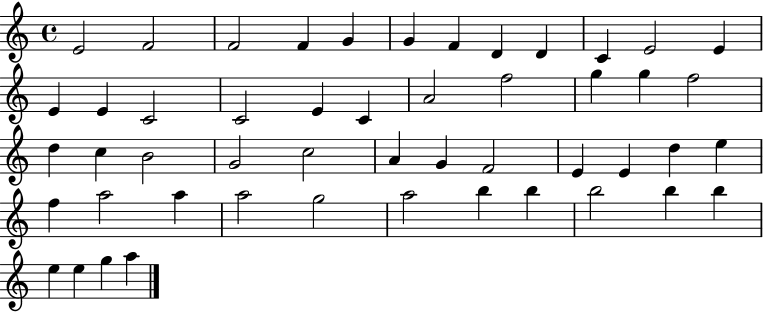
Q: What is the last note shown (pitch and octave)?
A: A5